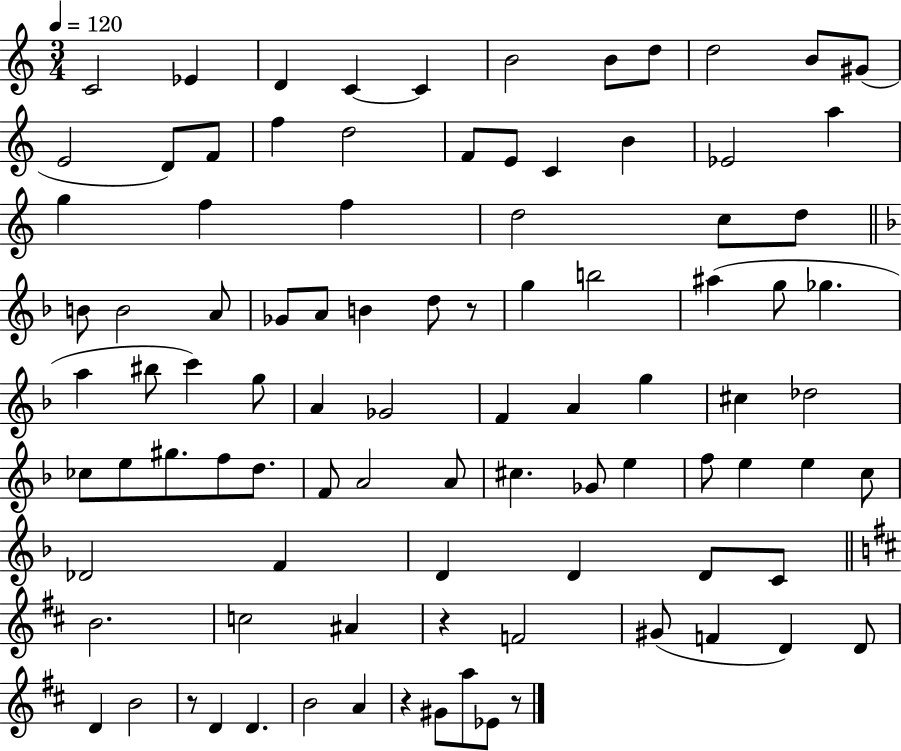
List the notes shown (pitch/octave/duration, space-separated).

C4/h Eb4/q D4/q C4/q C4/q B4/h B4/e D5/e D5/h B4/e G#4/e E4/h D4/e F4/e F5/q D5/h F4/e E4/e C4/q B4/q Eb4/h A5/q G5/q F5/q F5/q D5/h C5/e D5/e B4/e B4/h A4/e Gb4/e A4/e B4/q D5/e R/e G5/q B5/h A#5/q G5/e Gb5/q. A5/q B#5/e C6/q G5/e A4/q Gb4/h F4/q A4/q G5/q C#5/q Db5/h Cb5/e E5/e G#5/e. F5/e D5/e. F4/e A4/h A4/e C#5/q. Gb4/e E5/q F5/e E5/q E5/q C5/e Db4/h F4/q D4/q D4/q D4/e C4/e B4/h. C5/h A#4/q R/q F4/h G#4/e F4/q D4/q D4/e D4/q B4/h R/e D4/q D4/q. B4/h A4/q R/q G#4/e A5/e Eb4/e R/e